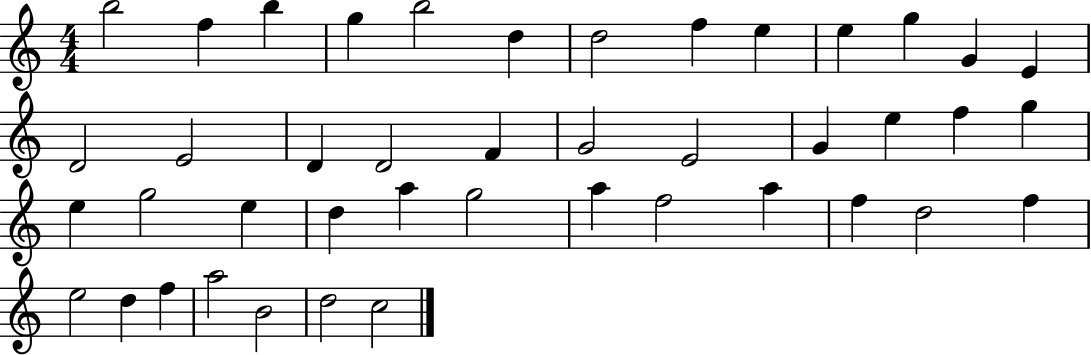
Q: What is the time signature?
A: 4/4